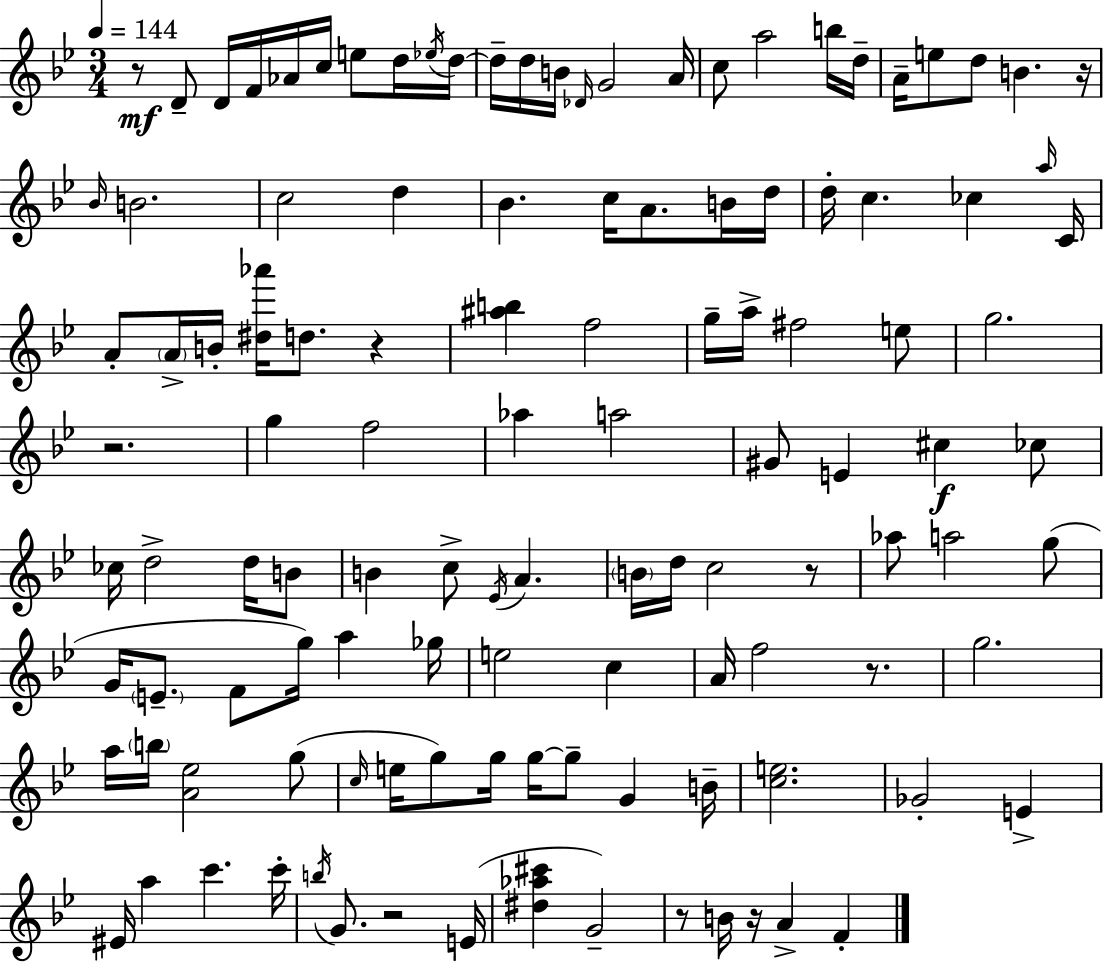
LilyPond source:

{
  \clef treble
  \numericTimeSignature
  \time 3/4
  \key g \minor
  \tempo 4 = 144
  r8\mf d'8-- d'16 f'16 aes'16 c''16 e''8 d''16 \acciaccatura { ees''16 } d''16~ | d''16-- d''16 b'16 \grace { des'16 } g'2 a'16 | c''8 a''2 b''16 d''16-- | a'16-- e''8 d''8 b'4. r16 | \break \grace { bes'16 } b'2. | c''2 d''4 | bes'4. c''16 a'8. b'16 d''16 | d''16-. c''4. ces''4 \grace { a''16 } c'16 | \break a'8-. \parenthesize a'16-> b'16-. <dis'' aes'''>16 d''8. r4 | <ais'' b''>4 f''2 | g''16-- a''16-> fis''2 e''8 | g''2. | \break r2. | g''4 f''2 | aes''4 a''2 | gis'8 e'4 cis''4\f ces''8 | \break ces''16 d''2-> d''16 b'8 | b'4 c''8-> \acciaccatura { ees'16 } a'4. | \parenthesize b'16 d''16 c''2 r8 | aes''8 a''2 g''8( | \break g'16 \parenthesize e'8.-- f'8 g''16) a''4 ges''16 | e''2 c''4 | a'16 f''2 r8. | g''2. | \break a''16 \parenthesize b''16 <a' ees''>2 g''8( | \grace { c''16 } e''16 g''8) g''16 g''16~ g''8-- g'4 b'16-- | <c'' e''>2. | ges'2-. e'4-> | \break eis'16 a''4 c'''4. c'''16-. | \acciaccatura { b''16 } g'8. r2 e'16( | <dis'' aes'' cis'''>4 g'2--) | r8 b'16 r16 a'4-> f'4-. | \break \bar "|."
}